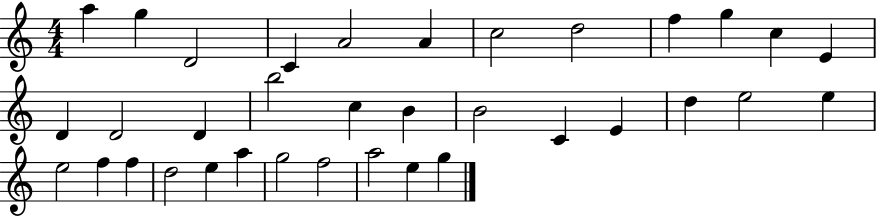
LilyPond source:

{
  \clef treble
  \numericTimeSignature
  \time 4/4
  \key c \major
  a''4 g''4 d'2 | c'4 a'2 a'4 | c''2 d''2 | f''4 g''4 c''4 e'4 | \break d'4 d'2 d'4 | b''2 c''4 b'4 | b'2 c'4 e'4 | d''4 e''2 e''4 | \break e''2 f''4 f''4 | d''2 e''4 a''4 | g''2 f''2 | a''2 e''4 g''4 | \break \bar "|."
}